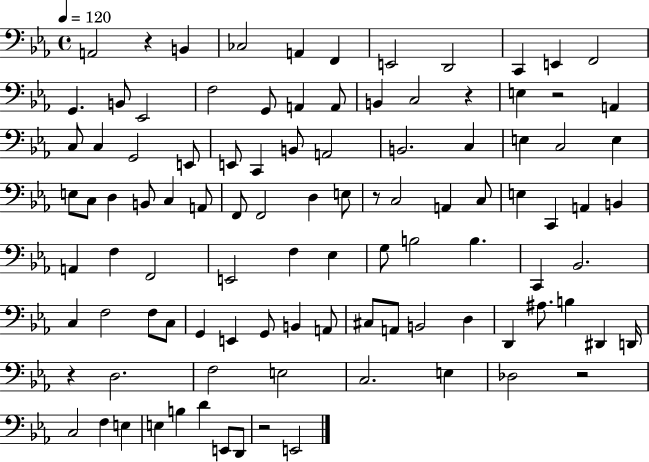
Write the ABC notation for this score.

X:1
T:
M:C
L:1/8
Q:1/4=120
K:Eb clef=bass
=A,,4 z2 =B,,2 | _C,4 =A,,2 F,,2 | =E,,4 D,,4 | C,,2 =E,,2 F,,4 |
G,,3 =B,, E,,4 | F,4 G,, =A,,2 =A,, | =B,,2 C,4 z2 | =E,2 z4 =A,,2 |
C, C,2 G,,4 =E,, | =E,, C,,2 =B,, =A,,4 | =B,,6 C,2 | =E,2 C,4 =E,2 |
=E, C, D,2 =B,, C,2 =A,, | F,, F,,4 D,2 =E, | z C,4 =A,,2 C, | =E,2 C,,2 =A,,2 =B,,2 |
=A,,2 F,2 F,,4 | =E,,4 F,2 _E,2 | G, =B,4 =B,3 | C,,2 B,,6 |
C,2 F,4 F, C, | G,,2 =E,,2 G,, =B,,2 =A,, | ^C, =A,, =B,,4 D,2 | D,,2 ^A,3/2 =B,2 ^D,,2 =D,,/2 |
z2 D,6 | F,4 =E,4 | C,6 =E,2 | _D,4 z4 |
C,4 F,2 =E,2 | =E,2 =B,2 D2 =E,, D,, | z4 =E,,4 |]